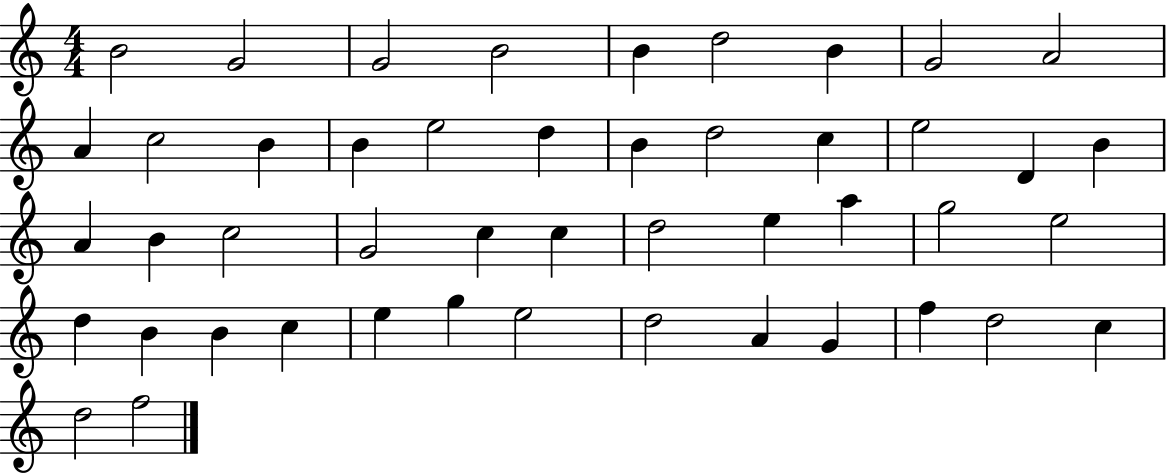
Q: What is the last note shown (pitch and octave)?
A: F5